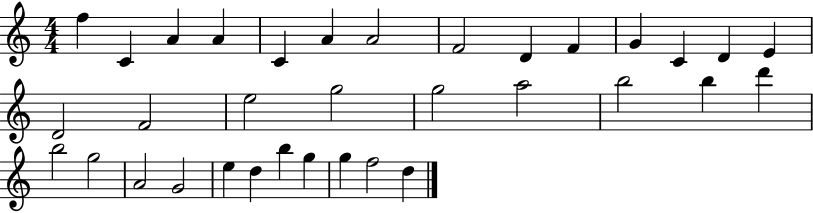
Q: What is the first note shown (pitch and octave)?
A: F5